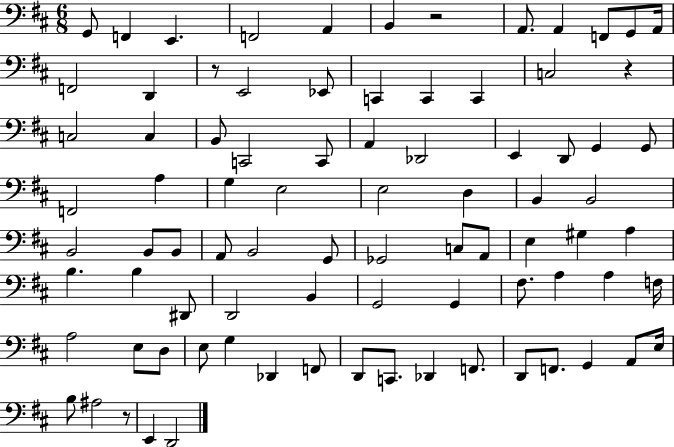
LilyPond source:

{
  \clef bass
  \numericTimeSignature
  \time 6/8
  \key d \major
  g,8 f,4 e,4. | f,2 a,4 | b,4 r2 | a,8. a,4 f,8 g,8 a,16 | \break f,2 d,4 | r8 e,2 ees,8 | c,4 c,4 c,4 | c2 r4 | \break c2 c4 | b,8 c,2 c,8 | a,4 des,2 | e,4 d,8 g,4 g,8 | \break f,2 a4 | g4 e2 | e2 d4 | b,4 b,2 | \break b,2 b,8 b,8 | a,8 b,2 g,8 | ges,2 c8 a,8 | e4 gis4 a4 | \break b4. b4 dis,8 | d,2 b,4 | g,2 g,4 | fis8. a4 a4 f16 | \break a2 e8 d8 | e8 g4 des,4 f,8 | d,8 c,8. des,4 f,8. | d,8 f,8. g,4 a,8 e16 | \break b8 ais2 r8 | e,4 d,2 | \bar "|."
}